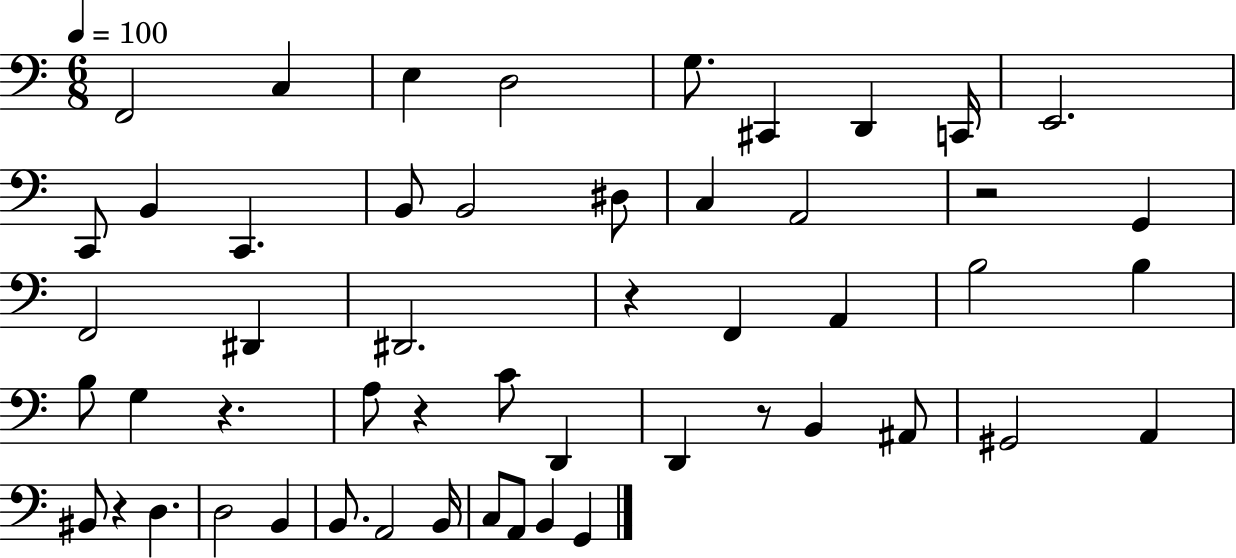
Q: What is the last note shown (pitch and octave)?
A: G2